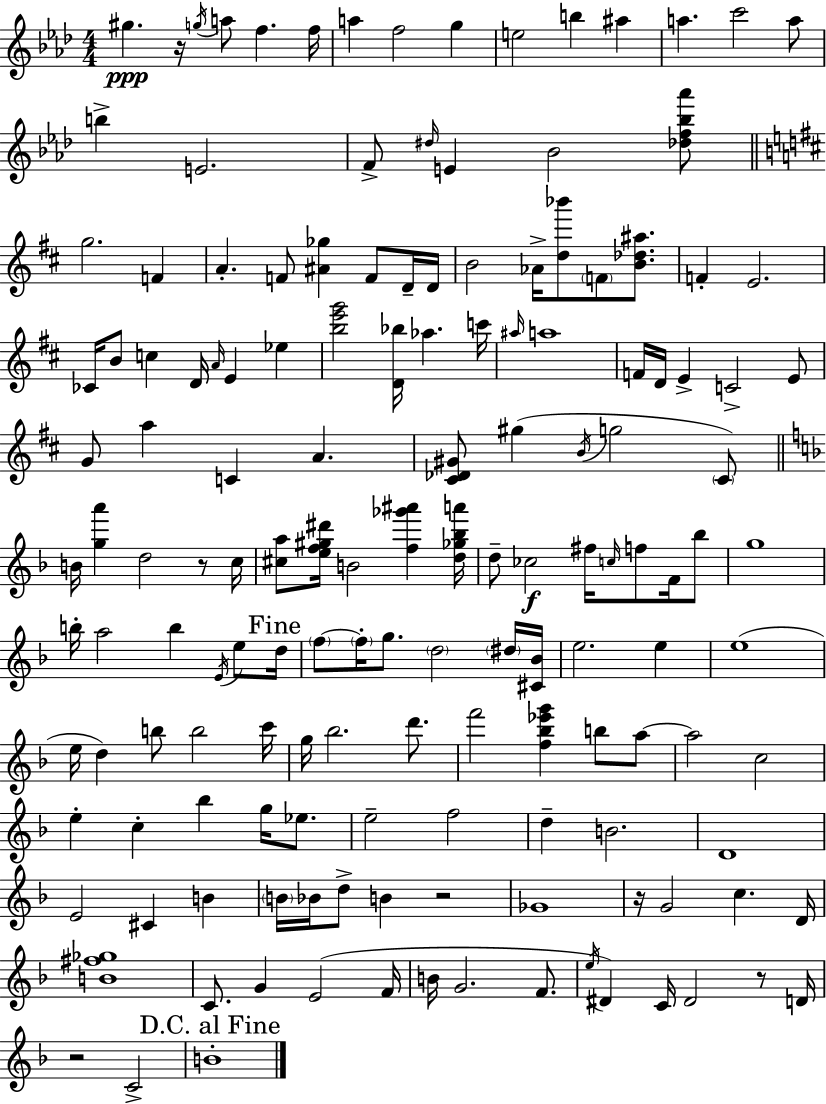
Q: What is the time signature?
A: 4/4